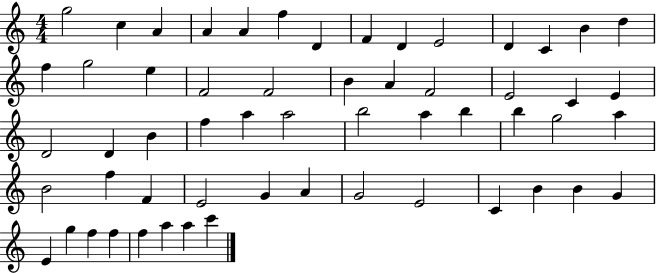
G5/h C5/q A4/q A4/q A4/q F5/q D4/q F4/q D4/q E4/h D4/q C4/q B4/q D5/q F5/q G5/h E5/q F4/h F4/h B4/q A4/q F4/h E4/h C4/q E4/q D4/h D4/q B4/q F5/q A5/q A5/h B5/h A5/q B5/q B5/q G5/h A5/q B4/h F5/q F4/q E4/h G4/q A4/q G4/h E4/h C4/q B4/q B4/q G4/q E4/q G5/q F5/q F5/q F5/q A5/q A5/q C6/q